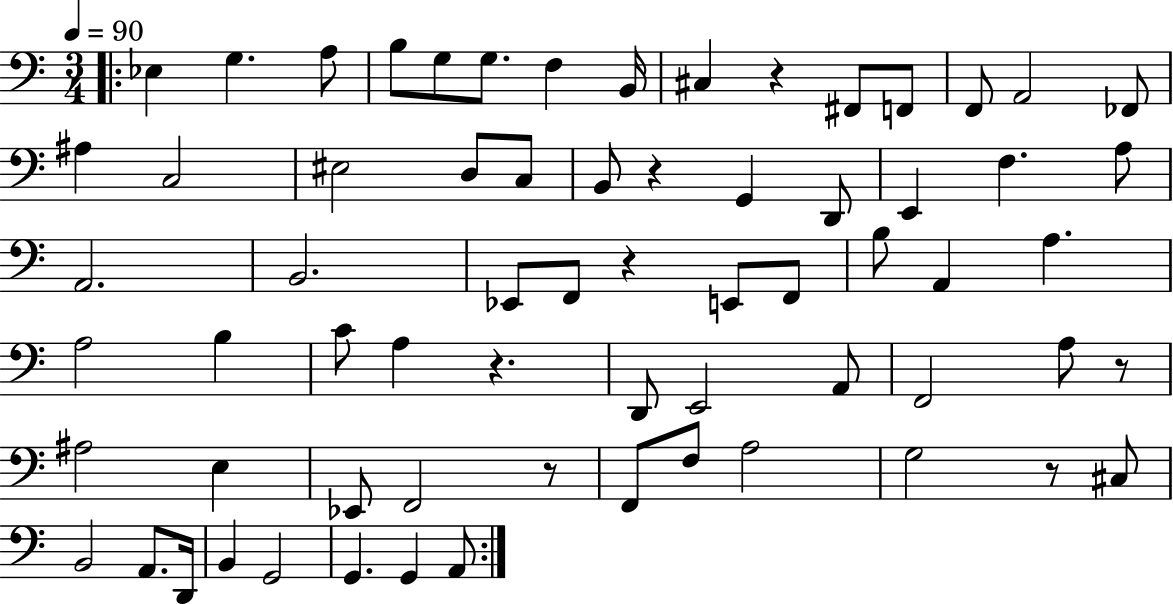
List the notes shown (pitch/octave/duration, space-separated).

Eb3/q G3/q. A3/e B3/e G3/e G3/e. F3/q B2/s C#3/q R/q F#2/e F2/e F2/e A2/h Fb2/e A#3/q C3/h E#3/h D3/e C3/e B2/e R/q G2/q D2/e E2/q F3/q. A3/e A2/h. B2/h. Eb2/e F2/e R/q E2/e F2/e B3/e A2/q A3/q. A3/h B3/q C4/e A3/q R/q. D2/e E2/h A2/e F2/h A3/e R/e A#3/h E3/q Eb2/e F2/h R/e F2/e F3/e A3/h G3/h R/e C#3/e B2/h A2/e. D2/s B2/q G2/h G2/q. G2/q A2/e